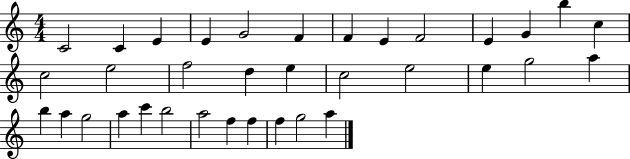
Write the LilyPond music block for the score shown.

{
  \clef treble
  \numericTimeSignature
  \time 4/4
  \key c \major
  c'2 c'4 e'4 | e'4 g'2 f'4 | f'4 e'4 f'2 | e'4 g'4 b''4 c''4 | \break c''2 e''2 | f''2 d''4 e''4 | c''2 e''2 | e''4 g''2 a''4 | \break b''4 a''4 g''2 | a''4 c'''4 b''2 | a''2 f''4 f''4 | f''4 g''2 a''4 | \break \bar "|."
}